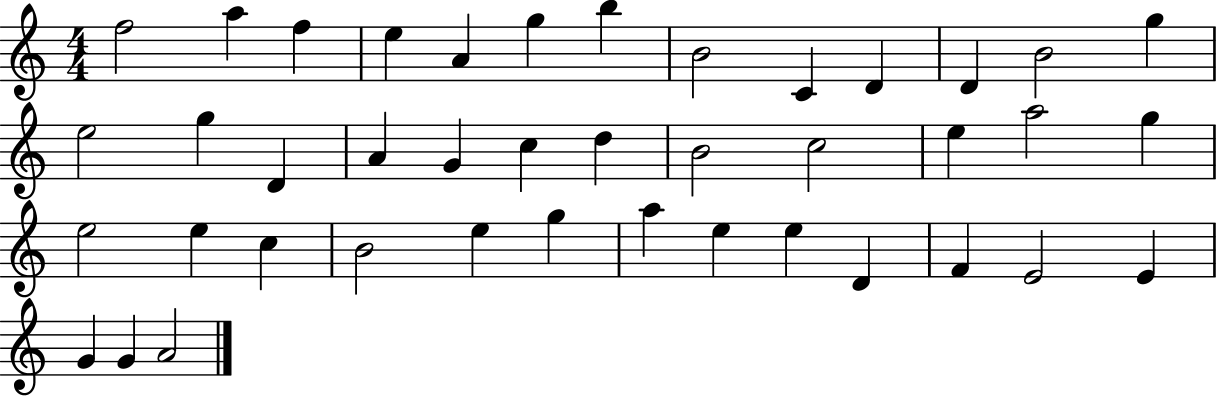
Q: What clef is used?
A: treble